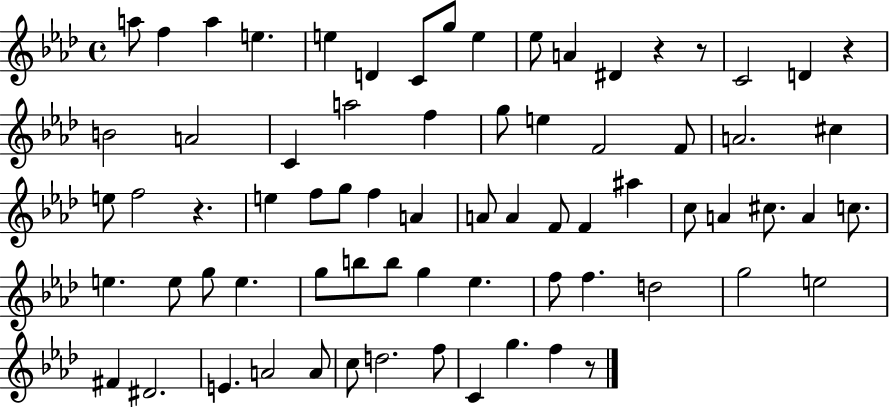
A5/e F5/q A5/q E5/q. E5/q D4/q C4/e G5/e E5/q Eb5/e A4/q D#4/q R/q R/e C4/h D4/q R/q B4/h A4/h C4/q A5/h F5/q G5/e E5/q F4/h F4/e A4/h. C#5/q E5/e F5/h R/q. E5/q F5/e G5/e F5/q A4/q A4/e A4/q F4/e F4/q A#5/q C5/e A4/q C#5/e. A4/q C5/e. E5/q. E5/e G5/e E5/q. G5/e B5/e B5/e G5/q Eb5/q. F5/e F5/q. D5/h G5/h E5/h F#4/q D#4/h. E4/q. A4/h A4/e C5/e D5/h. F5/e C4/q G5/q. F5/q R/e